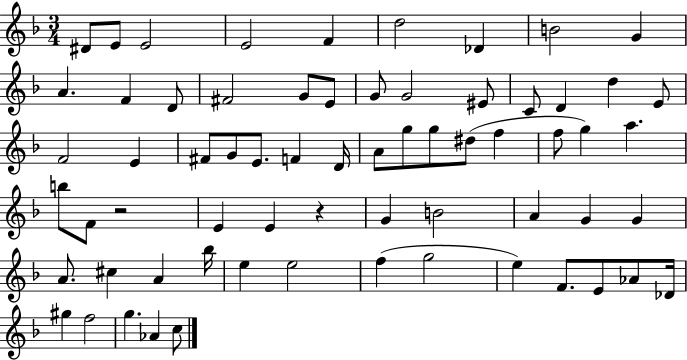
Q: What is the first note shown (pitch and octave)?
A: D#4